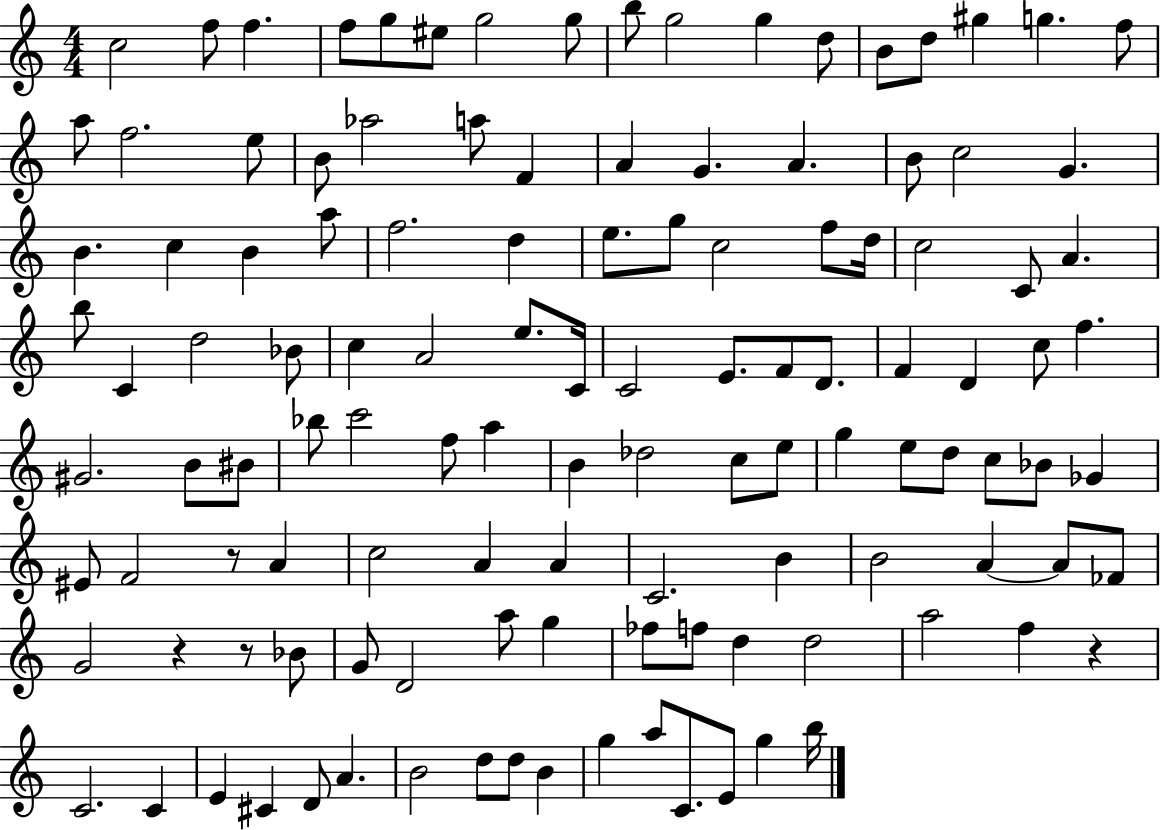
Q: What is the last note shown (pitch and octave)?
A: B5